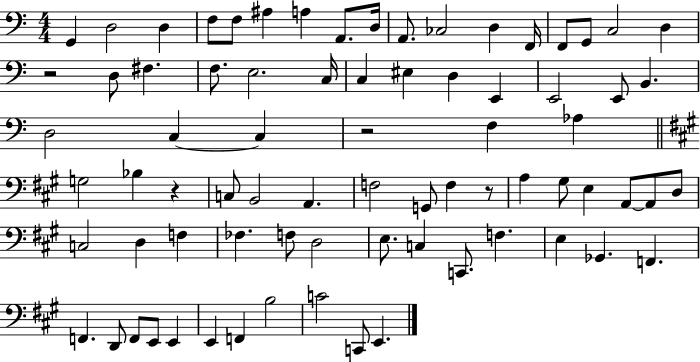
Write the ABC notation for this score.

X:1
T:
M:4/4
L:1/8
K:C clef=bass
G,,2 D,4 D,2 | F, F, ^A,2 =A,2 =A,,3/2 D,/2 | A,,3/2 _C,4 D,2 F,,/2 | F,, G,, C,4 D,2 |
z4 D, ^F,3 | F,3/2 E,6 C,/2 | C,2 ^E,2 D,2 =E,,2 | E,,4 E,, B,,3 |
D,4 C,2- C,2 | z4 F,2 _A,2 ||
K:A clef=bass
=G,4 _B,2 z2 | =C, B,,4 A,,3 | =F,4 =G,, =F,2 z | A,2 G, E,2 A,,- A,, D, |
=C,4 D,2 =F,2 | _F,3 =F, D,4 | E,3/2 =C,2 =C,,3/2 =F,3 | E,2 _G,,3 =F,,3 |
=F,,3 D,, =F,, E,, E,,2 | E,,2 =F,,2 B,4 | =C4 =C,, E,,3 |]